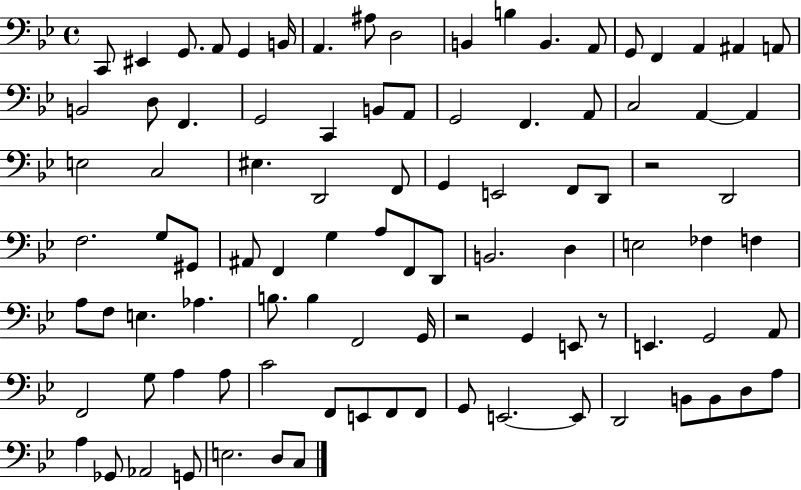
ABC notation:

X:1
T:
M:C
L:1/8
K:Bb clef=bass
C,, ^E,,2 G,,3/2 A,, G,,2 =B,,/2 | A,,3 ^A, D,4 | =B,,2 =B,2 =B,,3 A,, | G,, F,,2 A,,2 ^A,,2 =A,, |
=B,,4 D, F,,3 | G,,4 C,,2 =B,, A,, | G,,4 F,,3 A,, | C,4 A,,2- A,,2 |
=E,4 C,4 | ^E,3 D,,4 F,, | G,,2 =E,,4 F,, D,, | z4 D,,4 |
F,6 G, ^G,, | ^A,, F,,2 G,2 =A, F,, D,, | =B,,6 D,2 | =E,4 _F,2 =F,2 |
A, F, =E,3 _A,3 | =B,3/2 =B,2 F,,4 G,,/2 | z4 G,,2 =E,, z | =E,,3 G,,4 A,, |
F,,4 G, A,2 A, | C4 F,, =E,, F,, F,, | G,, =E,,6- =E,, | D,,4 =B,, =B,, D, A, |
A,2 _G,, _A,,4 =G,, | =E,6 D, C, |]